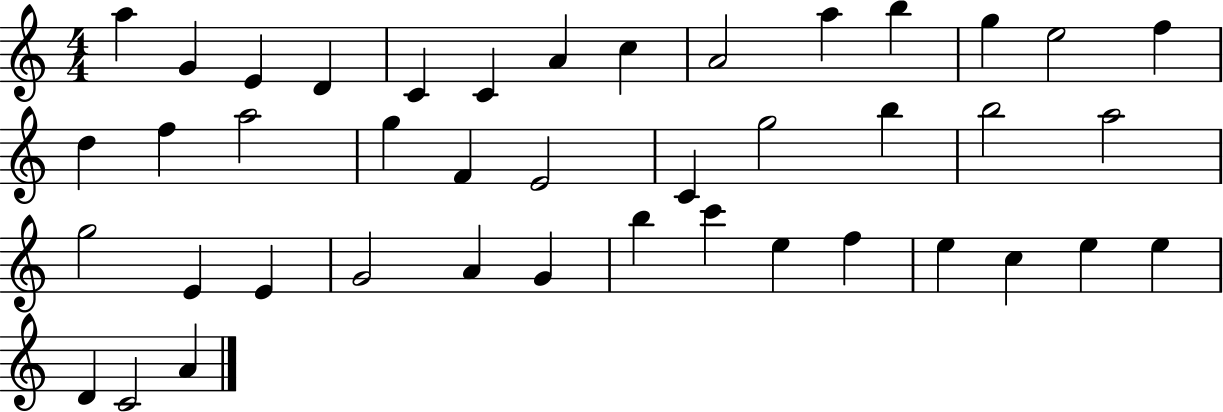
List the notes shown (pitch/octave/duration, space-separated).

A5/q G4/q E4/q D4/q C4/q C4/q A4/q C5/q A4/h A5/q B5/q G5/q E5/h F5/q D5/q F5/q A5/h G5/q F4/q E4/h C4/q G5/h B5/q B5/h A5/h G5/h E4/q E4/q G4/h A4/q G4/q B5/q C6/q E5/q F5/q E5/q C5/q E5/q E5/q D4/q C4/h A4/q